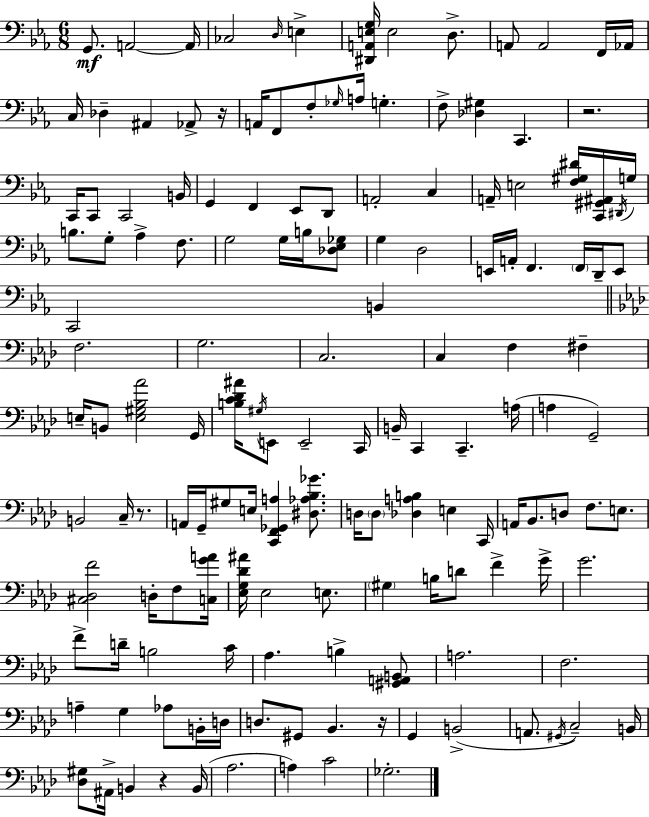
G2/e. A2/h A2/s Cb3/h {D3/s} E3/q [D#2,A2,E3,G3]/s E3/h D3/e. A2/e A2/h F2/s Ab2/s C3/s Db3/q A#2/q Ab2/e R/s A2/s F2/e F3/e {Gb3/s} A3/s G3/q. F3/e [Db3,G#3]/q C2/q. R/h. C2/s C2/e C2/h B2/s G2/q F2/q Eb2/e D2/e A2/h C3/q A2/s E3/h [F3,G#3,D#4]/s [C2,G#2,A#2]/s {D#2/s} G3/s B3/e. G3/e Ab3/q F3/e. G3/h G3/s B3/s [Db3,Eb3,Gb3]/e G3/q D3/h E2/s A2/s F2/q. F2/s D2/s E2/e C2/h B2/q F3/h. G3/h. C3/h. C3/q F3/q F#3/q E3/s B2/e [E3,G#3,Bb3,Ab4]/h G2/s [B3,C4,Db4,A#4]/s {G#3/s} E2/e E2/h C2/s B2/s C2/q C2/q. A3/s A3/q G2/h B2/h C3/s R/e. A2/s G2/s G#3/e E3/s [C2,F2,Gb2,A3]/q [D#3,Ab3,Bb3,Gb4]/e. D3/s D3/e [Db3,A3,B3]/q E3/q C2/s A2/s Bb2/e. D3/e F3/e. E3/e. [C#3,Db3,F4]/h D3/s F3/e [C3,G4,A4]/s [Eb3,G3,Db4,A#4]/s Eb3/h E3/e. G#3/q B3/s D4/e F4/q G4/s G4/h. F4/e D4/s B3/h C4/s Ab3/q. B3/q [G#2,A2,B2]/e A3/h. F3/h. A3/q G3/q Ab3/e B2/s D3/s D3/e. G#2/e Bb2/q. R/s G2/q B2/h A2/e. {G#2/s} C3/h B2/s [Db3,G#3]/e A#2/s B2/q R/q B2/s Ab3/h. A3/q C4/h Gb3/h.